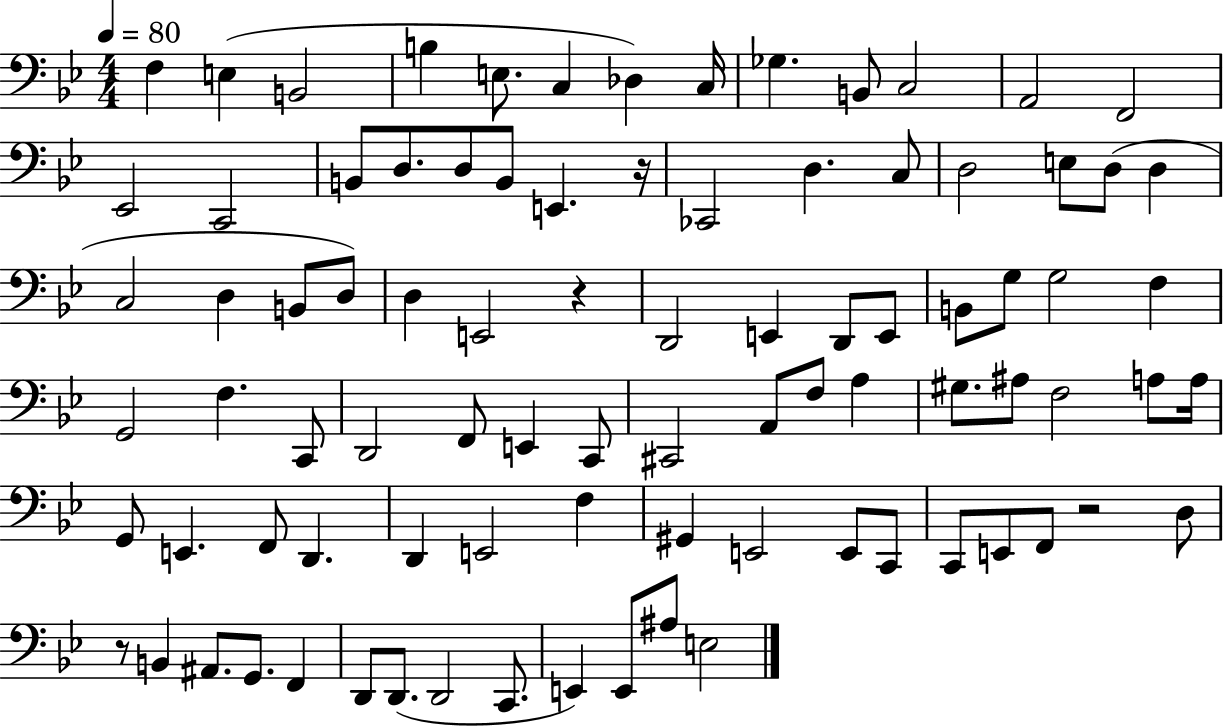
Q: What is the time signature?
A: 4/4